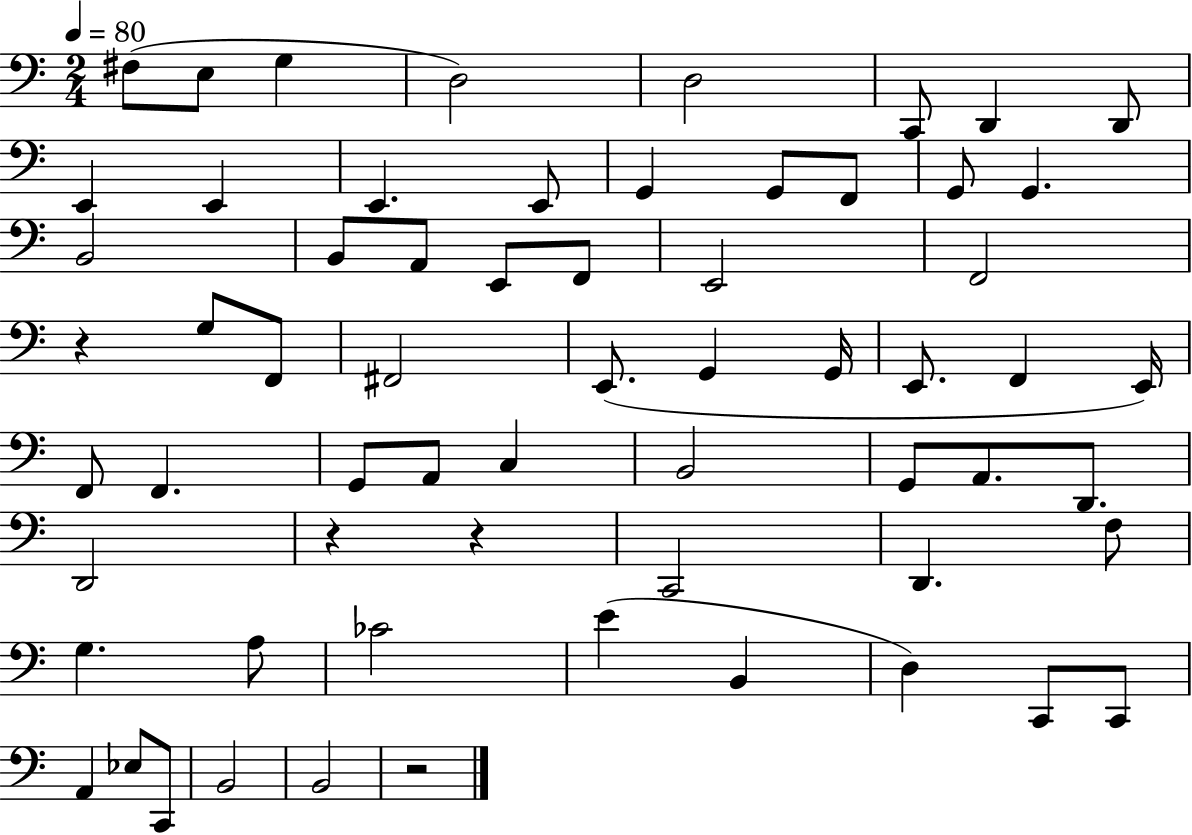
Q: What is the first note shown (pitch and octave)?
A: F#3